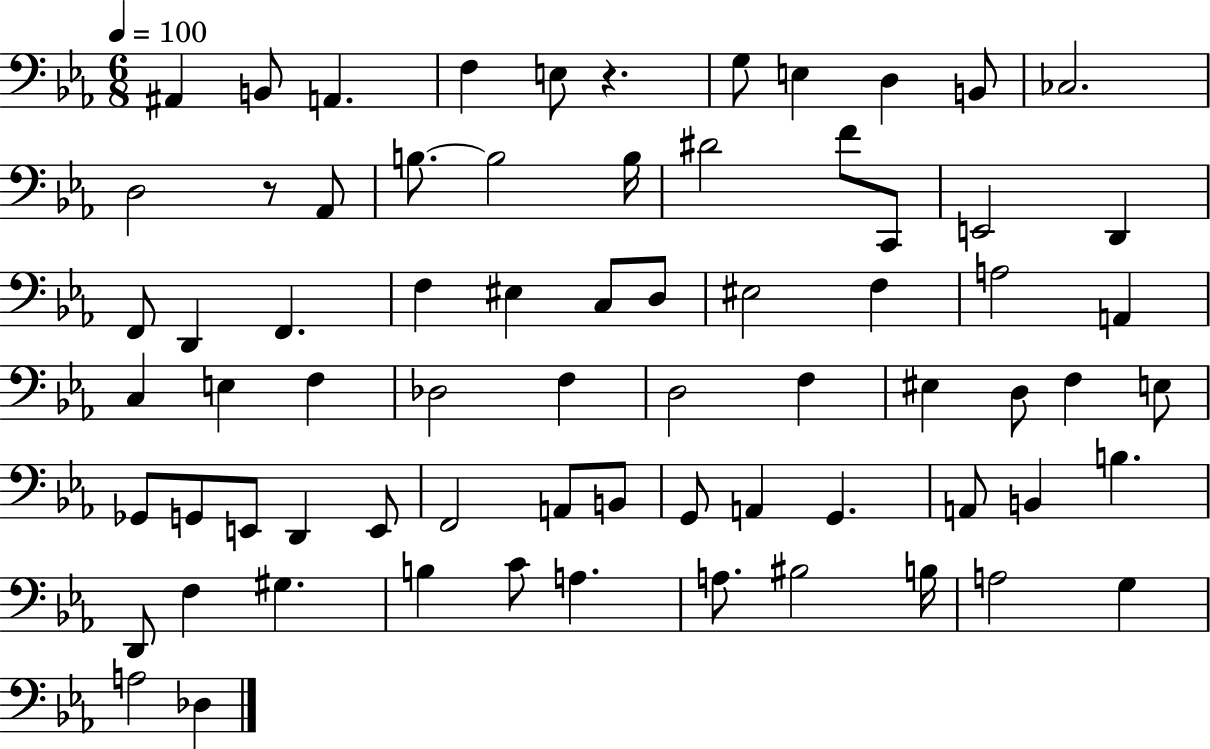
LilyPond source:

{
  \clef bass
  \numericTimeSignature
  \time 6/8
  \key ees \major
  \tempo 4 = 100
  ais,4 b,8 a,4. | f4 e8 r4. | g8 e4 d4 b,8 | ces2. | \break d2 r8 aes,8 | b8.~ b2 b16 | dis'2 f'8 c,8 | e,2 d,4 | \break f,8 d,4 f,4. | f4 eis4 c8 d8 | eis2 f4 | a2 a,4 | \break c4 e4 f4 | des2 f4 | d2 f4 | eis4 d8 f4 e8 | \break ges,8 g,8 e,8 d,4 e,8 | f,2 a,8 b,8 | g,8 a,4 g,4. | a,8 b,4 b4. | \break d,8 f4 gis4. | b4 c'8 a4. | a8. bis2 b16 | a2 g4 | \break a2 des4 | \bar "|."
}